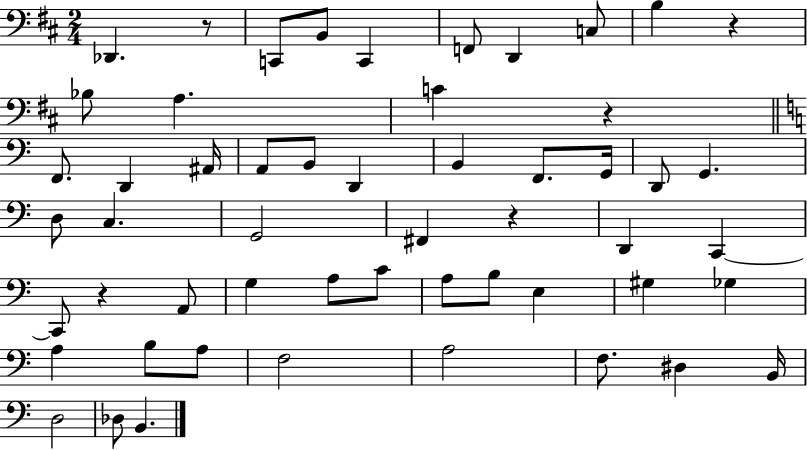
X:1
T:
M:2/4
L:1/8
K:D clef=bass
_D,,3 z | =C,, B,, =C,,2 | =F,, D,,2 =C, | B,2 z2 |
_B, A,3 | =C2 z2 ||
K:C clef=bass
F,,3/2 D,,2 ^A,,/2 | A,, B,, D,,2 | B,,2 F,,3/2 G,,/2 | D,, G,,3 |
D, C,3 | G,,4 | ^F,,2 z2 | D,,2 C,,2- |
C,, z2 A,, | G,2 A, C | A, B, E,2 | ^G,2 _G,2 |
A,2 B, A, | F,4 | A,4 | F,3/2 ^D,2 B,,/2 |
D,4 | _D, B,,3 |]